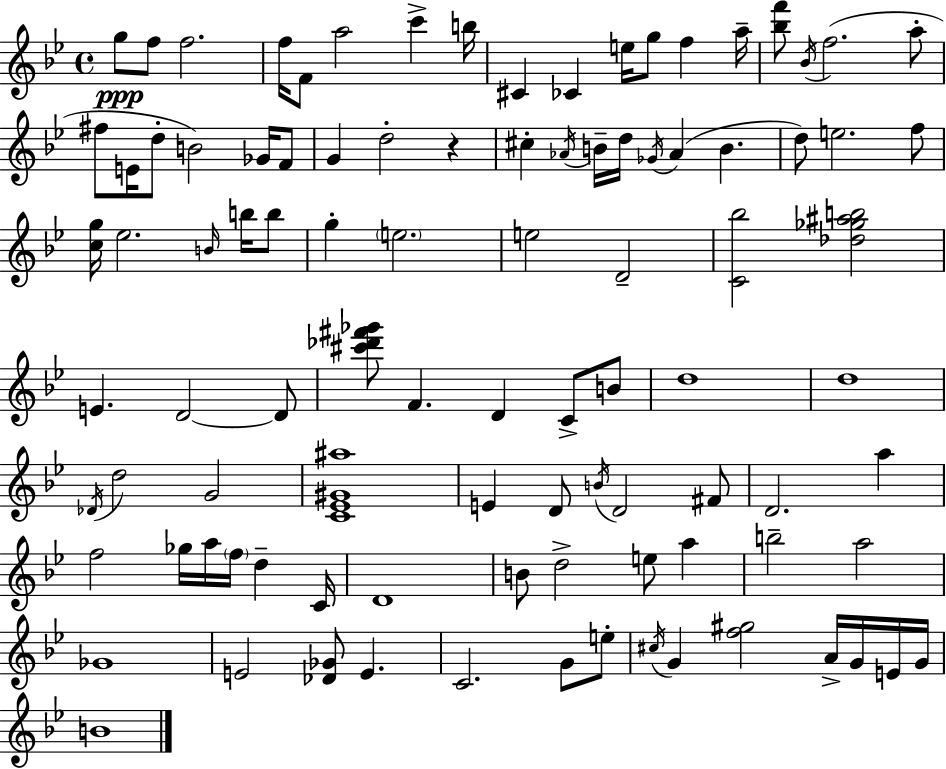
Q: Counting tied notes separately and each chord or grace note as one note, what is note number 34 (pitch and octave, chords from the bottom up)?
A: D5